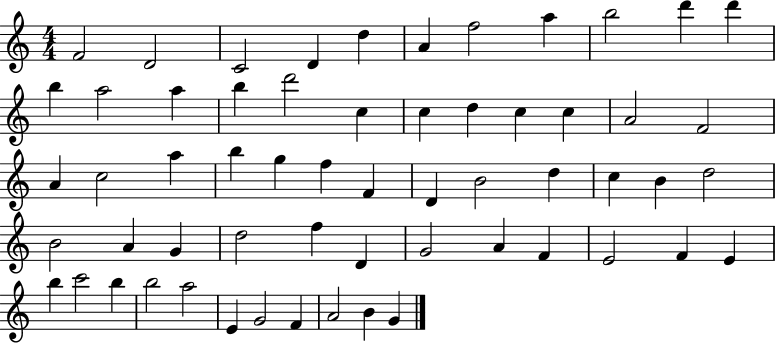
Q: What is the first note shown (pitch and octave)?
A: F4